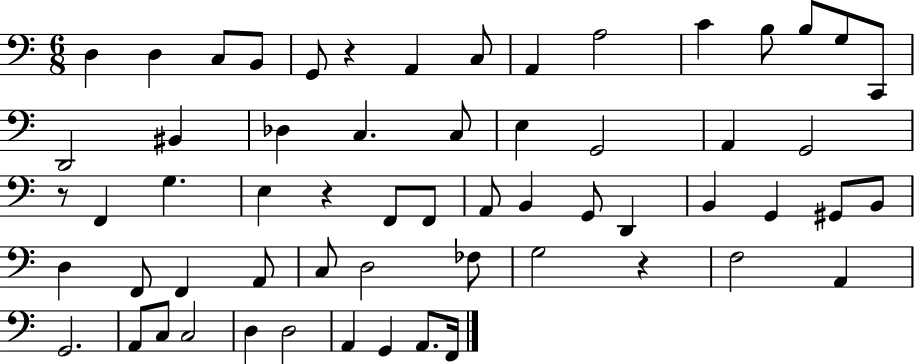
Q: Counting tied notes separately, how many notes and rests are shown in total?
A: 60